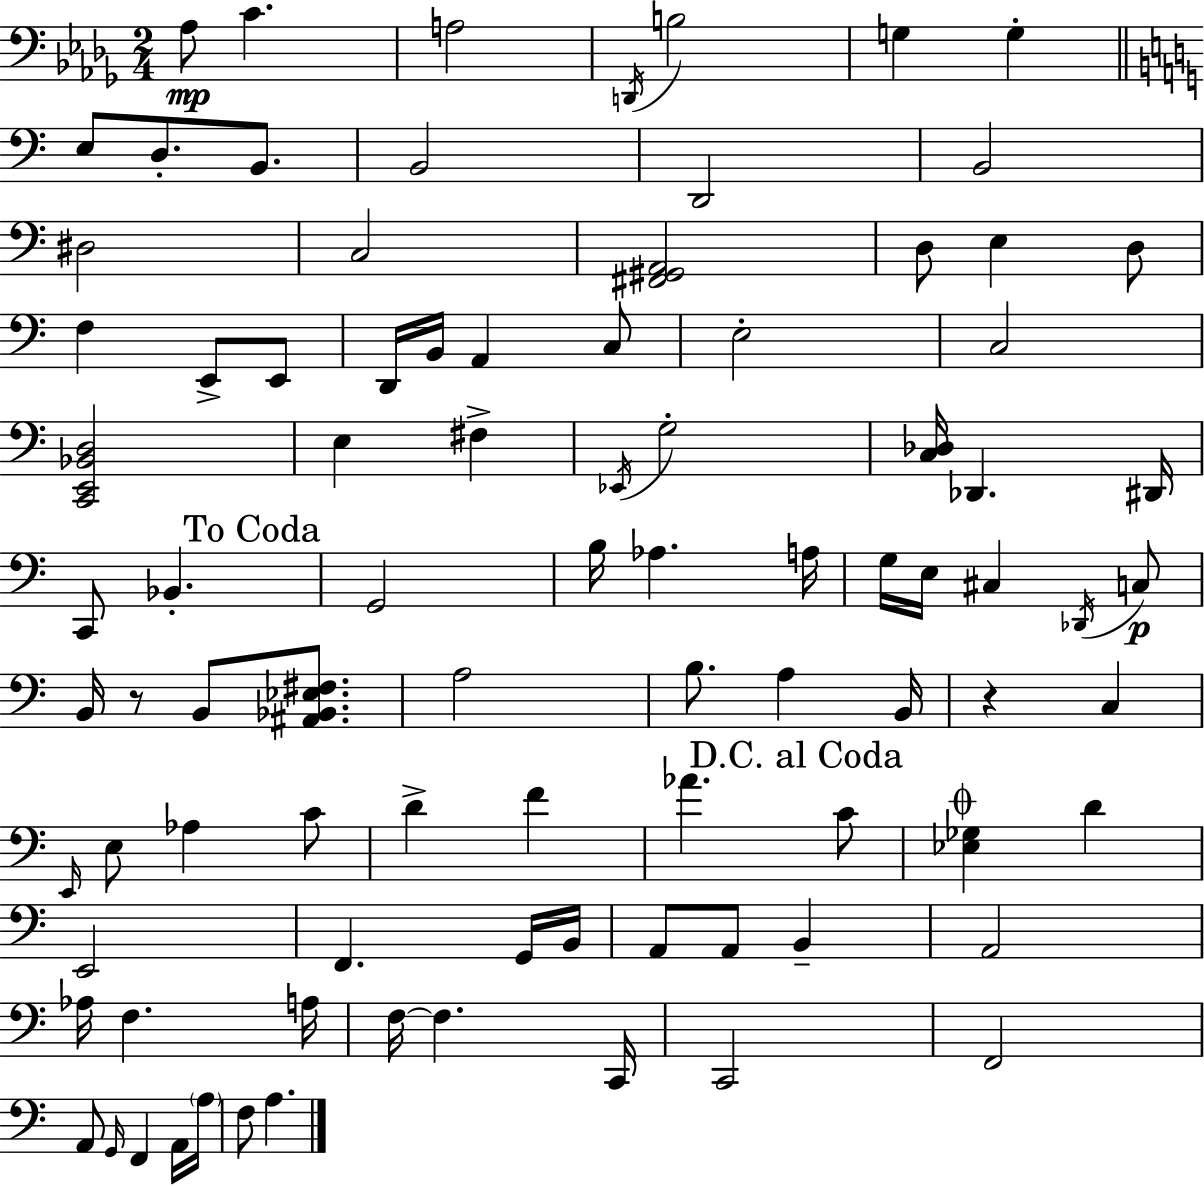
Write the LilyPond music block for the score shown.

{
  \clef bass
  \numericTimeSignature
  \time 2/4
  \key bes \minor
  aes8\mp c'4. | a2 | \acciaccatura { d,16 } b2 | g4 g4-. | \break \bar "||" \break \key c \major e8 d8.-. b,8. | b,2 | d,2 | b,2 | \break dis2 | c2 | <fis, gis, a,>2 | d8 e4 d8 | \break f4 e,8-> e,8 | d,16 b,16 a,4 c8 | e2-. | c2 | \break <c, e, bes, d>2 | e4 fis4-> | \acciaccatura { ees,16 } g2-. | <c des>16 des,4. dis,16 | \break c,8 bes,4.-. | \once \override Score.RehearsalMark.break-visibility = #begin-of-line-invisible \once \override Score.RehearsalMark.self-alignment-X = #RIGHT \mark "To Coda" g,2 | b16 aes4. a16 | g16 e16 cis4 \acciaccatura { des,16 }\p c8 | \break b,16 r8 b,8 <ais, bes, ees fis>8. | a2 | b8. a4 b,16 | r4 c4 | \break \grace { e,16 } e8 aes4 c'8 | d'4-> f'4 | aes'4. c'8 | \once \override Score.RehearsalMark.break-visibility = #begin-of-line-invisible \once \override Score.RehearsalMark.self-alignment-X = #RIGHT \mark "D.C. al Coda" <>^\markup { \musicglyph "scripts.coda" } <ees ges>4 d'4 | \break e,2 | f,4. g,16 b,16 | a,8 a,8 b,4-- | a,2 | \break aes16 f4. a16 | f16~ f4. c,16 | c,2 | f,2 | \break a,8 \grace { g,16 } f,4 a,16 \parenthesize a16 | f8 a4. | \bar "|."
}